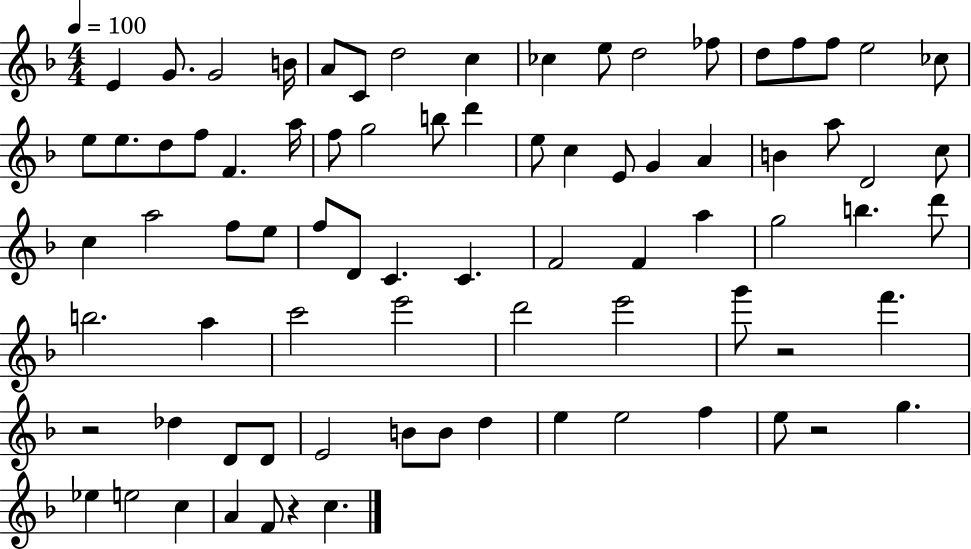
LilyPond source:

{
  \clef treble
  \numericTimeSignature
  \time 4/4
  \key f \major
  \tempo 4 = 100
  e'4 g'8. g'2 b'16 | a'8 c'8 d''2 c''4 | ces''4 e''8 d''2 fes''8 | d''8 f''8 f''8 e''2 ces''8 | \break e''8 e''8. d''8 f''8 f'4. a''16 | f''8 g''2 b''8 d'''4 | e''8 c''4 e'8 g'4 a'4 | b'4 a''8 d'2 c''8 | \break c''4 a''2 f''8 e''8 | f''8 d'8 c'4. c'4. | f'2 f'4 a''4 | g''2 b''4. d'''8 | \break b''2. a''4 | c'''2 e'''2 | d'''2 e'''2 | g'''8 r2 f'''4. | \break r2 des''4 d'8 d'8 | e'2 b'8 b'8 d''4 | e''4 e''2 f''4 | e''8 r2 g''4. | \break ees''4 e''2 c''4 | a'4 f'8 r4 c''4. | \bar "|."
}